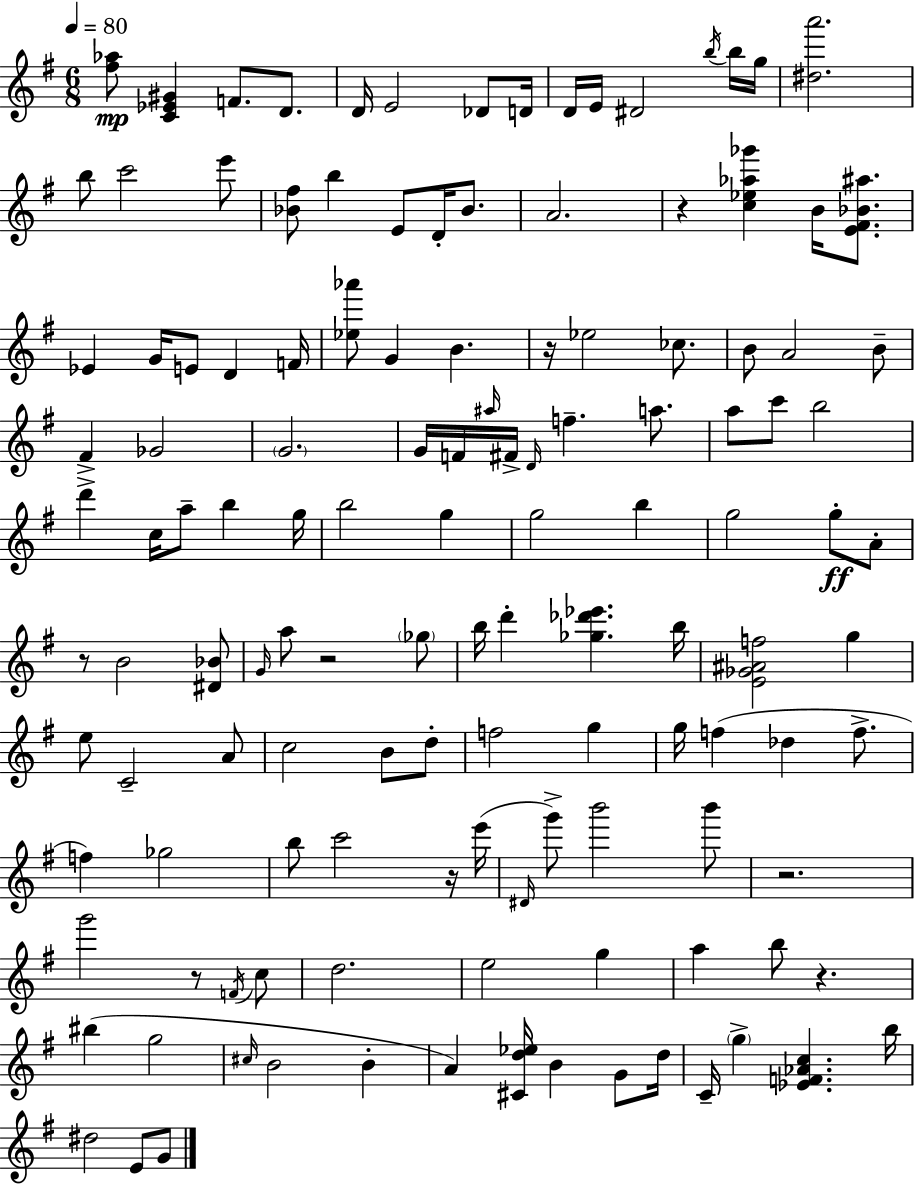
[F#5,Ab5]/e [C4,Eb4,G#4]/q F4/e. D4/e. D4/s E4/h Db4/e D4/s D4/s E4/s D#4/h {B5/s} B5/s G5/s [D#5,A6]/h. B5/e C6/h E6/e [Bb4,F#5]/e B5/q E4/e D4/s Bb4/e. A4/h. R/q [C5,Eb5,Ab5,Gb6]/q B4/s [E4,F#4,Bb4,A#5]/e. Eb4/q G4/s E4/e D4/q F4/s [Eb5,Ab6]/e G4/q B4/q. R/s Eb5/h Cb5/e. B4/e A4/h B4/e F#4/q Gb4/h G4/h. G4/s F4/s {A#5/s} F#4/s {D4/s} F5/q. A5/e. A5/e C6/e B5/h D6/q C5/s A5/e B5/q G5/s B5/h G5/q G5/h B5/q G5/h G5/e A4/e R/e B4/h [D#4,Bb4]/e {G4/s} A5/e R/h Gb5/e B5/s D6/q [Gb5,Db6,Eb6]/q. B5/s [E4,Gb4,A#4,F5]/h G5/q E5/e C4/h A4/e C5/h B4/e D5/e F5/h G5/q G5/s F5/q Db5/q F5/e. F5/q Gb5/h B5/e C6/h R/s E6/s {D#4/s} G6/e B6/h B6/e R/h. G6/h R/e {F4/s} C5/e D5/h. E5/h G5/q A5/q B5/e R/q. B#5/q G5/h {C#5/s} B4/h B4/q A4/q [C#4,D5,Eb5]/s B4/q G4/e D5/s C4/s G5/q [Eb4,F4,Ab4,C5]/q. B5/s D#5/h E4/e G4/e